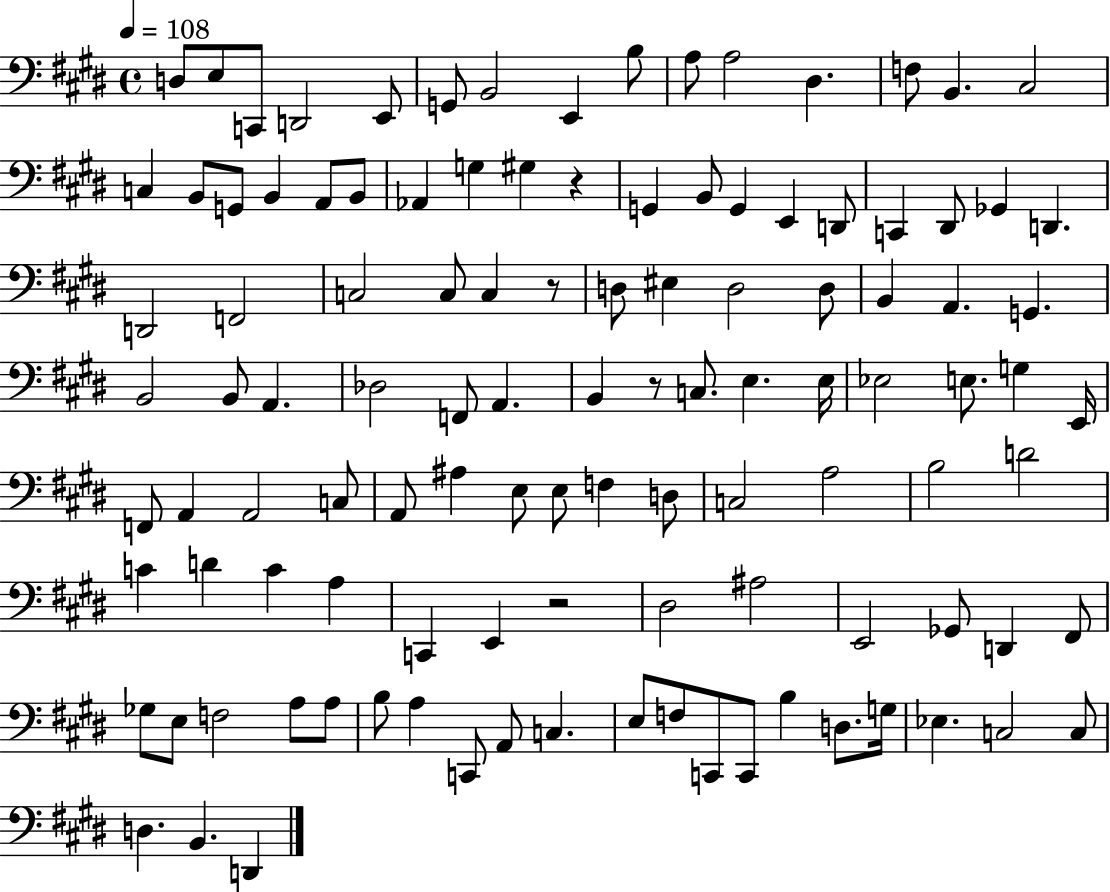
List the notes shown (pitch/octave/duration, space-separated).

D3/e E3/e C2/e D2/h E2/e G2/e B2/h E2/q B3/e A3/e A3/h D#3/q. F3/e B2/q. C#3/h C3/q B2/e G2/e B2/q A2/e B2/e Ab2/q G3/q G#3/q R/q G2/q B2/e G2/q E2/q D2/e C2/q D#2/e Gb2/q D2/q. D2/h F2/h C3/h C3/e C3/q R/e D3/e E#3/q D3/h D3/e B2/q A2/q. G2/q. B2/h B2/e A2/q. Db3/h F2/e A2/q. B2/q R/e C3/e. E3/q. E3/s Eb3/h E3/e. G3/q E2/s F2/e A2/q A2/h C3/e A2/e A#3/q E3/e E3/e F3/q D3/e C3/h A3/h B3/h D4/h C4/q D4/q C4/q A3/q C2/q E2/q R/h D#3/h A#3/h E2/h Gb2/e D2/q F#2/e Gb3/e E3/e F3/h A3/e A3/e B3/e A3/q C2/e A2/e C3/q. E3/e F3/e C2/e C2/e B3/q D3/e. G3/s Eb3/q. C3/h C3/e D3/q. B2/q. D2/q